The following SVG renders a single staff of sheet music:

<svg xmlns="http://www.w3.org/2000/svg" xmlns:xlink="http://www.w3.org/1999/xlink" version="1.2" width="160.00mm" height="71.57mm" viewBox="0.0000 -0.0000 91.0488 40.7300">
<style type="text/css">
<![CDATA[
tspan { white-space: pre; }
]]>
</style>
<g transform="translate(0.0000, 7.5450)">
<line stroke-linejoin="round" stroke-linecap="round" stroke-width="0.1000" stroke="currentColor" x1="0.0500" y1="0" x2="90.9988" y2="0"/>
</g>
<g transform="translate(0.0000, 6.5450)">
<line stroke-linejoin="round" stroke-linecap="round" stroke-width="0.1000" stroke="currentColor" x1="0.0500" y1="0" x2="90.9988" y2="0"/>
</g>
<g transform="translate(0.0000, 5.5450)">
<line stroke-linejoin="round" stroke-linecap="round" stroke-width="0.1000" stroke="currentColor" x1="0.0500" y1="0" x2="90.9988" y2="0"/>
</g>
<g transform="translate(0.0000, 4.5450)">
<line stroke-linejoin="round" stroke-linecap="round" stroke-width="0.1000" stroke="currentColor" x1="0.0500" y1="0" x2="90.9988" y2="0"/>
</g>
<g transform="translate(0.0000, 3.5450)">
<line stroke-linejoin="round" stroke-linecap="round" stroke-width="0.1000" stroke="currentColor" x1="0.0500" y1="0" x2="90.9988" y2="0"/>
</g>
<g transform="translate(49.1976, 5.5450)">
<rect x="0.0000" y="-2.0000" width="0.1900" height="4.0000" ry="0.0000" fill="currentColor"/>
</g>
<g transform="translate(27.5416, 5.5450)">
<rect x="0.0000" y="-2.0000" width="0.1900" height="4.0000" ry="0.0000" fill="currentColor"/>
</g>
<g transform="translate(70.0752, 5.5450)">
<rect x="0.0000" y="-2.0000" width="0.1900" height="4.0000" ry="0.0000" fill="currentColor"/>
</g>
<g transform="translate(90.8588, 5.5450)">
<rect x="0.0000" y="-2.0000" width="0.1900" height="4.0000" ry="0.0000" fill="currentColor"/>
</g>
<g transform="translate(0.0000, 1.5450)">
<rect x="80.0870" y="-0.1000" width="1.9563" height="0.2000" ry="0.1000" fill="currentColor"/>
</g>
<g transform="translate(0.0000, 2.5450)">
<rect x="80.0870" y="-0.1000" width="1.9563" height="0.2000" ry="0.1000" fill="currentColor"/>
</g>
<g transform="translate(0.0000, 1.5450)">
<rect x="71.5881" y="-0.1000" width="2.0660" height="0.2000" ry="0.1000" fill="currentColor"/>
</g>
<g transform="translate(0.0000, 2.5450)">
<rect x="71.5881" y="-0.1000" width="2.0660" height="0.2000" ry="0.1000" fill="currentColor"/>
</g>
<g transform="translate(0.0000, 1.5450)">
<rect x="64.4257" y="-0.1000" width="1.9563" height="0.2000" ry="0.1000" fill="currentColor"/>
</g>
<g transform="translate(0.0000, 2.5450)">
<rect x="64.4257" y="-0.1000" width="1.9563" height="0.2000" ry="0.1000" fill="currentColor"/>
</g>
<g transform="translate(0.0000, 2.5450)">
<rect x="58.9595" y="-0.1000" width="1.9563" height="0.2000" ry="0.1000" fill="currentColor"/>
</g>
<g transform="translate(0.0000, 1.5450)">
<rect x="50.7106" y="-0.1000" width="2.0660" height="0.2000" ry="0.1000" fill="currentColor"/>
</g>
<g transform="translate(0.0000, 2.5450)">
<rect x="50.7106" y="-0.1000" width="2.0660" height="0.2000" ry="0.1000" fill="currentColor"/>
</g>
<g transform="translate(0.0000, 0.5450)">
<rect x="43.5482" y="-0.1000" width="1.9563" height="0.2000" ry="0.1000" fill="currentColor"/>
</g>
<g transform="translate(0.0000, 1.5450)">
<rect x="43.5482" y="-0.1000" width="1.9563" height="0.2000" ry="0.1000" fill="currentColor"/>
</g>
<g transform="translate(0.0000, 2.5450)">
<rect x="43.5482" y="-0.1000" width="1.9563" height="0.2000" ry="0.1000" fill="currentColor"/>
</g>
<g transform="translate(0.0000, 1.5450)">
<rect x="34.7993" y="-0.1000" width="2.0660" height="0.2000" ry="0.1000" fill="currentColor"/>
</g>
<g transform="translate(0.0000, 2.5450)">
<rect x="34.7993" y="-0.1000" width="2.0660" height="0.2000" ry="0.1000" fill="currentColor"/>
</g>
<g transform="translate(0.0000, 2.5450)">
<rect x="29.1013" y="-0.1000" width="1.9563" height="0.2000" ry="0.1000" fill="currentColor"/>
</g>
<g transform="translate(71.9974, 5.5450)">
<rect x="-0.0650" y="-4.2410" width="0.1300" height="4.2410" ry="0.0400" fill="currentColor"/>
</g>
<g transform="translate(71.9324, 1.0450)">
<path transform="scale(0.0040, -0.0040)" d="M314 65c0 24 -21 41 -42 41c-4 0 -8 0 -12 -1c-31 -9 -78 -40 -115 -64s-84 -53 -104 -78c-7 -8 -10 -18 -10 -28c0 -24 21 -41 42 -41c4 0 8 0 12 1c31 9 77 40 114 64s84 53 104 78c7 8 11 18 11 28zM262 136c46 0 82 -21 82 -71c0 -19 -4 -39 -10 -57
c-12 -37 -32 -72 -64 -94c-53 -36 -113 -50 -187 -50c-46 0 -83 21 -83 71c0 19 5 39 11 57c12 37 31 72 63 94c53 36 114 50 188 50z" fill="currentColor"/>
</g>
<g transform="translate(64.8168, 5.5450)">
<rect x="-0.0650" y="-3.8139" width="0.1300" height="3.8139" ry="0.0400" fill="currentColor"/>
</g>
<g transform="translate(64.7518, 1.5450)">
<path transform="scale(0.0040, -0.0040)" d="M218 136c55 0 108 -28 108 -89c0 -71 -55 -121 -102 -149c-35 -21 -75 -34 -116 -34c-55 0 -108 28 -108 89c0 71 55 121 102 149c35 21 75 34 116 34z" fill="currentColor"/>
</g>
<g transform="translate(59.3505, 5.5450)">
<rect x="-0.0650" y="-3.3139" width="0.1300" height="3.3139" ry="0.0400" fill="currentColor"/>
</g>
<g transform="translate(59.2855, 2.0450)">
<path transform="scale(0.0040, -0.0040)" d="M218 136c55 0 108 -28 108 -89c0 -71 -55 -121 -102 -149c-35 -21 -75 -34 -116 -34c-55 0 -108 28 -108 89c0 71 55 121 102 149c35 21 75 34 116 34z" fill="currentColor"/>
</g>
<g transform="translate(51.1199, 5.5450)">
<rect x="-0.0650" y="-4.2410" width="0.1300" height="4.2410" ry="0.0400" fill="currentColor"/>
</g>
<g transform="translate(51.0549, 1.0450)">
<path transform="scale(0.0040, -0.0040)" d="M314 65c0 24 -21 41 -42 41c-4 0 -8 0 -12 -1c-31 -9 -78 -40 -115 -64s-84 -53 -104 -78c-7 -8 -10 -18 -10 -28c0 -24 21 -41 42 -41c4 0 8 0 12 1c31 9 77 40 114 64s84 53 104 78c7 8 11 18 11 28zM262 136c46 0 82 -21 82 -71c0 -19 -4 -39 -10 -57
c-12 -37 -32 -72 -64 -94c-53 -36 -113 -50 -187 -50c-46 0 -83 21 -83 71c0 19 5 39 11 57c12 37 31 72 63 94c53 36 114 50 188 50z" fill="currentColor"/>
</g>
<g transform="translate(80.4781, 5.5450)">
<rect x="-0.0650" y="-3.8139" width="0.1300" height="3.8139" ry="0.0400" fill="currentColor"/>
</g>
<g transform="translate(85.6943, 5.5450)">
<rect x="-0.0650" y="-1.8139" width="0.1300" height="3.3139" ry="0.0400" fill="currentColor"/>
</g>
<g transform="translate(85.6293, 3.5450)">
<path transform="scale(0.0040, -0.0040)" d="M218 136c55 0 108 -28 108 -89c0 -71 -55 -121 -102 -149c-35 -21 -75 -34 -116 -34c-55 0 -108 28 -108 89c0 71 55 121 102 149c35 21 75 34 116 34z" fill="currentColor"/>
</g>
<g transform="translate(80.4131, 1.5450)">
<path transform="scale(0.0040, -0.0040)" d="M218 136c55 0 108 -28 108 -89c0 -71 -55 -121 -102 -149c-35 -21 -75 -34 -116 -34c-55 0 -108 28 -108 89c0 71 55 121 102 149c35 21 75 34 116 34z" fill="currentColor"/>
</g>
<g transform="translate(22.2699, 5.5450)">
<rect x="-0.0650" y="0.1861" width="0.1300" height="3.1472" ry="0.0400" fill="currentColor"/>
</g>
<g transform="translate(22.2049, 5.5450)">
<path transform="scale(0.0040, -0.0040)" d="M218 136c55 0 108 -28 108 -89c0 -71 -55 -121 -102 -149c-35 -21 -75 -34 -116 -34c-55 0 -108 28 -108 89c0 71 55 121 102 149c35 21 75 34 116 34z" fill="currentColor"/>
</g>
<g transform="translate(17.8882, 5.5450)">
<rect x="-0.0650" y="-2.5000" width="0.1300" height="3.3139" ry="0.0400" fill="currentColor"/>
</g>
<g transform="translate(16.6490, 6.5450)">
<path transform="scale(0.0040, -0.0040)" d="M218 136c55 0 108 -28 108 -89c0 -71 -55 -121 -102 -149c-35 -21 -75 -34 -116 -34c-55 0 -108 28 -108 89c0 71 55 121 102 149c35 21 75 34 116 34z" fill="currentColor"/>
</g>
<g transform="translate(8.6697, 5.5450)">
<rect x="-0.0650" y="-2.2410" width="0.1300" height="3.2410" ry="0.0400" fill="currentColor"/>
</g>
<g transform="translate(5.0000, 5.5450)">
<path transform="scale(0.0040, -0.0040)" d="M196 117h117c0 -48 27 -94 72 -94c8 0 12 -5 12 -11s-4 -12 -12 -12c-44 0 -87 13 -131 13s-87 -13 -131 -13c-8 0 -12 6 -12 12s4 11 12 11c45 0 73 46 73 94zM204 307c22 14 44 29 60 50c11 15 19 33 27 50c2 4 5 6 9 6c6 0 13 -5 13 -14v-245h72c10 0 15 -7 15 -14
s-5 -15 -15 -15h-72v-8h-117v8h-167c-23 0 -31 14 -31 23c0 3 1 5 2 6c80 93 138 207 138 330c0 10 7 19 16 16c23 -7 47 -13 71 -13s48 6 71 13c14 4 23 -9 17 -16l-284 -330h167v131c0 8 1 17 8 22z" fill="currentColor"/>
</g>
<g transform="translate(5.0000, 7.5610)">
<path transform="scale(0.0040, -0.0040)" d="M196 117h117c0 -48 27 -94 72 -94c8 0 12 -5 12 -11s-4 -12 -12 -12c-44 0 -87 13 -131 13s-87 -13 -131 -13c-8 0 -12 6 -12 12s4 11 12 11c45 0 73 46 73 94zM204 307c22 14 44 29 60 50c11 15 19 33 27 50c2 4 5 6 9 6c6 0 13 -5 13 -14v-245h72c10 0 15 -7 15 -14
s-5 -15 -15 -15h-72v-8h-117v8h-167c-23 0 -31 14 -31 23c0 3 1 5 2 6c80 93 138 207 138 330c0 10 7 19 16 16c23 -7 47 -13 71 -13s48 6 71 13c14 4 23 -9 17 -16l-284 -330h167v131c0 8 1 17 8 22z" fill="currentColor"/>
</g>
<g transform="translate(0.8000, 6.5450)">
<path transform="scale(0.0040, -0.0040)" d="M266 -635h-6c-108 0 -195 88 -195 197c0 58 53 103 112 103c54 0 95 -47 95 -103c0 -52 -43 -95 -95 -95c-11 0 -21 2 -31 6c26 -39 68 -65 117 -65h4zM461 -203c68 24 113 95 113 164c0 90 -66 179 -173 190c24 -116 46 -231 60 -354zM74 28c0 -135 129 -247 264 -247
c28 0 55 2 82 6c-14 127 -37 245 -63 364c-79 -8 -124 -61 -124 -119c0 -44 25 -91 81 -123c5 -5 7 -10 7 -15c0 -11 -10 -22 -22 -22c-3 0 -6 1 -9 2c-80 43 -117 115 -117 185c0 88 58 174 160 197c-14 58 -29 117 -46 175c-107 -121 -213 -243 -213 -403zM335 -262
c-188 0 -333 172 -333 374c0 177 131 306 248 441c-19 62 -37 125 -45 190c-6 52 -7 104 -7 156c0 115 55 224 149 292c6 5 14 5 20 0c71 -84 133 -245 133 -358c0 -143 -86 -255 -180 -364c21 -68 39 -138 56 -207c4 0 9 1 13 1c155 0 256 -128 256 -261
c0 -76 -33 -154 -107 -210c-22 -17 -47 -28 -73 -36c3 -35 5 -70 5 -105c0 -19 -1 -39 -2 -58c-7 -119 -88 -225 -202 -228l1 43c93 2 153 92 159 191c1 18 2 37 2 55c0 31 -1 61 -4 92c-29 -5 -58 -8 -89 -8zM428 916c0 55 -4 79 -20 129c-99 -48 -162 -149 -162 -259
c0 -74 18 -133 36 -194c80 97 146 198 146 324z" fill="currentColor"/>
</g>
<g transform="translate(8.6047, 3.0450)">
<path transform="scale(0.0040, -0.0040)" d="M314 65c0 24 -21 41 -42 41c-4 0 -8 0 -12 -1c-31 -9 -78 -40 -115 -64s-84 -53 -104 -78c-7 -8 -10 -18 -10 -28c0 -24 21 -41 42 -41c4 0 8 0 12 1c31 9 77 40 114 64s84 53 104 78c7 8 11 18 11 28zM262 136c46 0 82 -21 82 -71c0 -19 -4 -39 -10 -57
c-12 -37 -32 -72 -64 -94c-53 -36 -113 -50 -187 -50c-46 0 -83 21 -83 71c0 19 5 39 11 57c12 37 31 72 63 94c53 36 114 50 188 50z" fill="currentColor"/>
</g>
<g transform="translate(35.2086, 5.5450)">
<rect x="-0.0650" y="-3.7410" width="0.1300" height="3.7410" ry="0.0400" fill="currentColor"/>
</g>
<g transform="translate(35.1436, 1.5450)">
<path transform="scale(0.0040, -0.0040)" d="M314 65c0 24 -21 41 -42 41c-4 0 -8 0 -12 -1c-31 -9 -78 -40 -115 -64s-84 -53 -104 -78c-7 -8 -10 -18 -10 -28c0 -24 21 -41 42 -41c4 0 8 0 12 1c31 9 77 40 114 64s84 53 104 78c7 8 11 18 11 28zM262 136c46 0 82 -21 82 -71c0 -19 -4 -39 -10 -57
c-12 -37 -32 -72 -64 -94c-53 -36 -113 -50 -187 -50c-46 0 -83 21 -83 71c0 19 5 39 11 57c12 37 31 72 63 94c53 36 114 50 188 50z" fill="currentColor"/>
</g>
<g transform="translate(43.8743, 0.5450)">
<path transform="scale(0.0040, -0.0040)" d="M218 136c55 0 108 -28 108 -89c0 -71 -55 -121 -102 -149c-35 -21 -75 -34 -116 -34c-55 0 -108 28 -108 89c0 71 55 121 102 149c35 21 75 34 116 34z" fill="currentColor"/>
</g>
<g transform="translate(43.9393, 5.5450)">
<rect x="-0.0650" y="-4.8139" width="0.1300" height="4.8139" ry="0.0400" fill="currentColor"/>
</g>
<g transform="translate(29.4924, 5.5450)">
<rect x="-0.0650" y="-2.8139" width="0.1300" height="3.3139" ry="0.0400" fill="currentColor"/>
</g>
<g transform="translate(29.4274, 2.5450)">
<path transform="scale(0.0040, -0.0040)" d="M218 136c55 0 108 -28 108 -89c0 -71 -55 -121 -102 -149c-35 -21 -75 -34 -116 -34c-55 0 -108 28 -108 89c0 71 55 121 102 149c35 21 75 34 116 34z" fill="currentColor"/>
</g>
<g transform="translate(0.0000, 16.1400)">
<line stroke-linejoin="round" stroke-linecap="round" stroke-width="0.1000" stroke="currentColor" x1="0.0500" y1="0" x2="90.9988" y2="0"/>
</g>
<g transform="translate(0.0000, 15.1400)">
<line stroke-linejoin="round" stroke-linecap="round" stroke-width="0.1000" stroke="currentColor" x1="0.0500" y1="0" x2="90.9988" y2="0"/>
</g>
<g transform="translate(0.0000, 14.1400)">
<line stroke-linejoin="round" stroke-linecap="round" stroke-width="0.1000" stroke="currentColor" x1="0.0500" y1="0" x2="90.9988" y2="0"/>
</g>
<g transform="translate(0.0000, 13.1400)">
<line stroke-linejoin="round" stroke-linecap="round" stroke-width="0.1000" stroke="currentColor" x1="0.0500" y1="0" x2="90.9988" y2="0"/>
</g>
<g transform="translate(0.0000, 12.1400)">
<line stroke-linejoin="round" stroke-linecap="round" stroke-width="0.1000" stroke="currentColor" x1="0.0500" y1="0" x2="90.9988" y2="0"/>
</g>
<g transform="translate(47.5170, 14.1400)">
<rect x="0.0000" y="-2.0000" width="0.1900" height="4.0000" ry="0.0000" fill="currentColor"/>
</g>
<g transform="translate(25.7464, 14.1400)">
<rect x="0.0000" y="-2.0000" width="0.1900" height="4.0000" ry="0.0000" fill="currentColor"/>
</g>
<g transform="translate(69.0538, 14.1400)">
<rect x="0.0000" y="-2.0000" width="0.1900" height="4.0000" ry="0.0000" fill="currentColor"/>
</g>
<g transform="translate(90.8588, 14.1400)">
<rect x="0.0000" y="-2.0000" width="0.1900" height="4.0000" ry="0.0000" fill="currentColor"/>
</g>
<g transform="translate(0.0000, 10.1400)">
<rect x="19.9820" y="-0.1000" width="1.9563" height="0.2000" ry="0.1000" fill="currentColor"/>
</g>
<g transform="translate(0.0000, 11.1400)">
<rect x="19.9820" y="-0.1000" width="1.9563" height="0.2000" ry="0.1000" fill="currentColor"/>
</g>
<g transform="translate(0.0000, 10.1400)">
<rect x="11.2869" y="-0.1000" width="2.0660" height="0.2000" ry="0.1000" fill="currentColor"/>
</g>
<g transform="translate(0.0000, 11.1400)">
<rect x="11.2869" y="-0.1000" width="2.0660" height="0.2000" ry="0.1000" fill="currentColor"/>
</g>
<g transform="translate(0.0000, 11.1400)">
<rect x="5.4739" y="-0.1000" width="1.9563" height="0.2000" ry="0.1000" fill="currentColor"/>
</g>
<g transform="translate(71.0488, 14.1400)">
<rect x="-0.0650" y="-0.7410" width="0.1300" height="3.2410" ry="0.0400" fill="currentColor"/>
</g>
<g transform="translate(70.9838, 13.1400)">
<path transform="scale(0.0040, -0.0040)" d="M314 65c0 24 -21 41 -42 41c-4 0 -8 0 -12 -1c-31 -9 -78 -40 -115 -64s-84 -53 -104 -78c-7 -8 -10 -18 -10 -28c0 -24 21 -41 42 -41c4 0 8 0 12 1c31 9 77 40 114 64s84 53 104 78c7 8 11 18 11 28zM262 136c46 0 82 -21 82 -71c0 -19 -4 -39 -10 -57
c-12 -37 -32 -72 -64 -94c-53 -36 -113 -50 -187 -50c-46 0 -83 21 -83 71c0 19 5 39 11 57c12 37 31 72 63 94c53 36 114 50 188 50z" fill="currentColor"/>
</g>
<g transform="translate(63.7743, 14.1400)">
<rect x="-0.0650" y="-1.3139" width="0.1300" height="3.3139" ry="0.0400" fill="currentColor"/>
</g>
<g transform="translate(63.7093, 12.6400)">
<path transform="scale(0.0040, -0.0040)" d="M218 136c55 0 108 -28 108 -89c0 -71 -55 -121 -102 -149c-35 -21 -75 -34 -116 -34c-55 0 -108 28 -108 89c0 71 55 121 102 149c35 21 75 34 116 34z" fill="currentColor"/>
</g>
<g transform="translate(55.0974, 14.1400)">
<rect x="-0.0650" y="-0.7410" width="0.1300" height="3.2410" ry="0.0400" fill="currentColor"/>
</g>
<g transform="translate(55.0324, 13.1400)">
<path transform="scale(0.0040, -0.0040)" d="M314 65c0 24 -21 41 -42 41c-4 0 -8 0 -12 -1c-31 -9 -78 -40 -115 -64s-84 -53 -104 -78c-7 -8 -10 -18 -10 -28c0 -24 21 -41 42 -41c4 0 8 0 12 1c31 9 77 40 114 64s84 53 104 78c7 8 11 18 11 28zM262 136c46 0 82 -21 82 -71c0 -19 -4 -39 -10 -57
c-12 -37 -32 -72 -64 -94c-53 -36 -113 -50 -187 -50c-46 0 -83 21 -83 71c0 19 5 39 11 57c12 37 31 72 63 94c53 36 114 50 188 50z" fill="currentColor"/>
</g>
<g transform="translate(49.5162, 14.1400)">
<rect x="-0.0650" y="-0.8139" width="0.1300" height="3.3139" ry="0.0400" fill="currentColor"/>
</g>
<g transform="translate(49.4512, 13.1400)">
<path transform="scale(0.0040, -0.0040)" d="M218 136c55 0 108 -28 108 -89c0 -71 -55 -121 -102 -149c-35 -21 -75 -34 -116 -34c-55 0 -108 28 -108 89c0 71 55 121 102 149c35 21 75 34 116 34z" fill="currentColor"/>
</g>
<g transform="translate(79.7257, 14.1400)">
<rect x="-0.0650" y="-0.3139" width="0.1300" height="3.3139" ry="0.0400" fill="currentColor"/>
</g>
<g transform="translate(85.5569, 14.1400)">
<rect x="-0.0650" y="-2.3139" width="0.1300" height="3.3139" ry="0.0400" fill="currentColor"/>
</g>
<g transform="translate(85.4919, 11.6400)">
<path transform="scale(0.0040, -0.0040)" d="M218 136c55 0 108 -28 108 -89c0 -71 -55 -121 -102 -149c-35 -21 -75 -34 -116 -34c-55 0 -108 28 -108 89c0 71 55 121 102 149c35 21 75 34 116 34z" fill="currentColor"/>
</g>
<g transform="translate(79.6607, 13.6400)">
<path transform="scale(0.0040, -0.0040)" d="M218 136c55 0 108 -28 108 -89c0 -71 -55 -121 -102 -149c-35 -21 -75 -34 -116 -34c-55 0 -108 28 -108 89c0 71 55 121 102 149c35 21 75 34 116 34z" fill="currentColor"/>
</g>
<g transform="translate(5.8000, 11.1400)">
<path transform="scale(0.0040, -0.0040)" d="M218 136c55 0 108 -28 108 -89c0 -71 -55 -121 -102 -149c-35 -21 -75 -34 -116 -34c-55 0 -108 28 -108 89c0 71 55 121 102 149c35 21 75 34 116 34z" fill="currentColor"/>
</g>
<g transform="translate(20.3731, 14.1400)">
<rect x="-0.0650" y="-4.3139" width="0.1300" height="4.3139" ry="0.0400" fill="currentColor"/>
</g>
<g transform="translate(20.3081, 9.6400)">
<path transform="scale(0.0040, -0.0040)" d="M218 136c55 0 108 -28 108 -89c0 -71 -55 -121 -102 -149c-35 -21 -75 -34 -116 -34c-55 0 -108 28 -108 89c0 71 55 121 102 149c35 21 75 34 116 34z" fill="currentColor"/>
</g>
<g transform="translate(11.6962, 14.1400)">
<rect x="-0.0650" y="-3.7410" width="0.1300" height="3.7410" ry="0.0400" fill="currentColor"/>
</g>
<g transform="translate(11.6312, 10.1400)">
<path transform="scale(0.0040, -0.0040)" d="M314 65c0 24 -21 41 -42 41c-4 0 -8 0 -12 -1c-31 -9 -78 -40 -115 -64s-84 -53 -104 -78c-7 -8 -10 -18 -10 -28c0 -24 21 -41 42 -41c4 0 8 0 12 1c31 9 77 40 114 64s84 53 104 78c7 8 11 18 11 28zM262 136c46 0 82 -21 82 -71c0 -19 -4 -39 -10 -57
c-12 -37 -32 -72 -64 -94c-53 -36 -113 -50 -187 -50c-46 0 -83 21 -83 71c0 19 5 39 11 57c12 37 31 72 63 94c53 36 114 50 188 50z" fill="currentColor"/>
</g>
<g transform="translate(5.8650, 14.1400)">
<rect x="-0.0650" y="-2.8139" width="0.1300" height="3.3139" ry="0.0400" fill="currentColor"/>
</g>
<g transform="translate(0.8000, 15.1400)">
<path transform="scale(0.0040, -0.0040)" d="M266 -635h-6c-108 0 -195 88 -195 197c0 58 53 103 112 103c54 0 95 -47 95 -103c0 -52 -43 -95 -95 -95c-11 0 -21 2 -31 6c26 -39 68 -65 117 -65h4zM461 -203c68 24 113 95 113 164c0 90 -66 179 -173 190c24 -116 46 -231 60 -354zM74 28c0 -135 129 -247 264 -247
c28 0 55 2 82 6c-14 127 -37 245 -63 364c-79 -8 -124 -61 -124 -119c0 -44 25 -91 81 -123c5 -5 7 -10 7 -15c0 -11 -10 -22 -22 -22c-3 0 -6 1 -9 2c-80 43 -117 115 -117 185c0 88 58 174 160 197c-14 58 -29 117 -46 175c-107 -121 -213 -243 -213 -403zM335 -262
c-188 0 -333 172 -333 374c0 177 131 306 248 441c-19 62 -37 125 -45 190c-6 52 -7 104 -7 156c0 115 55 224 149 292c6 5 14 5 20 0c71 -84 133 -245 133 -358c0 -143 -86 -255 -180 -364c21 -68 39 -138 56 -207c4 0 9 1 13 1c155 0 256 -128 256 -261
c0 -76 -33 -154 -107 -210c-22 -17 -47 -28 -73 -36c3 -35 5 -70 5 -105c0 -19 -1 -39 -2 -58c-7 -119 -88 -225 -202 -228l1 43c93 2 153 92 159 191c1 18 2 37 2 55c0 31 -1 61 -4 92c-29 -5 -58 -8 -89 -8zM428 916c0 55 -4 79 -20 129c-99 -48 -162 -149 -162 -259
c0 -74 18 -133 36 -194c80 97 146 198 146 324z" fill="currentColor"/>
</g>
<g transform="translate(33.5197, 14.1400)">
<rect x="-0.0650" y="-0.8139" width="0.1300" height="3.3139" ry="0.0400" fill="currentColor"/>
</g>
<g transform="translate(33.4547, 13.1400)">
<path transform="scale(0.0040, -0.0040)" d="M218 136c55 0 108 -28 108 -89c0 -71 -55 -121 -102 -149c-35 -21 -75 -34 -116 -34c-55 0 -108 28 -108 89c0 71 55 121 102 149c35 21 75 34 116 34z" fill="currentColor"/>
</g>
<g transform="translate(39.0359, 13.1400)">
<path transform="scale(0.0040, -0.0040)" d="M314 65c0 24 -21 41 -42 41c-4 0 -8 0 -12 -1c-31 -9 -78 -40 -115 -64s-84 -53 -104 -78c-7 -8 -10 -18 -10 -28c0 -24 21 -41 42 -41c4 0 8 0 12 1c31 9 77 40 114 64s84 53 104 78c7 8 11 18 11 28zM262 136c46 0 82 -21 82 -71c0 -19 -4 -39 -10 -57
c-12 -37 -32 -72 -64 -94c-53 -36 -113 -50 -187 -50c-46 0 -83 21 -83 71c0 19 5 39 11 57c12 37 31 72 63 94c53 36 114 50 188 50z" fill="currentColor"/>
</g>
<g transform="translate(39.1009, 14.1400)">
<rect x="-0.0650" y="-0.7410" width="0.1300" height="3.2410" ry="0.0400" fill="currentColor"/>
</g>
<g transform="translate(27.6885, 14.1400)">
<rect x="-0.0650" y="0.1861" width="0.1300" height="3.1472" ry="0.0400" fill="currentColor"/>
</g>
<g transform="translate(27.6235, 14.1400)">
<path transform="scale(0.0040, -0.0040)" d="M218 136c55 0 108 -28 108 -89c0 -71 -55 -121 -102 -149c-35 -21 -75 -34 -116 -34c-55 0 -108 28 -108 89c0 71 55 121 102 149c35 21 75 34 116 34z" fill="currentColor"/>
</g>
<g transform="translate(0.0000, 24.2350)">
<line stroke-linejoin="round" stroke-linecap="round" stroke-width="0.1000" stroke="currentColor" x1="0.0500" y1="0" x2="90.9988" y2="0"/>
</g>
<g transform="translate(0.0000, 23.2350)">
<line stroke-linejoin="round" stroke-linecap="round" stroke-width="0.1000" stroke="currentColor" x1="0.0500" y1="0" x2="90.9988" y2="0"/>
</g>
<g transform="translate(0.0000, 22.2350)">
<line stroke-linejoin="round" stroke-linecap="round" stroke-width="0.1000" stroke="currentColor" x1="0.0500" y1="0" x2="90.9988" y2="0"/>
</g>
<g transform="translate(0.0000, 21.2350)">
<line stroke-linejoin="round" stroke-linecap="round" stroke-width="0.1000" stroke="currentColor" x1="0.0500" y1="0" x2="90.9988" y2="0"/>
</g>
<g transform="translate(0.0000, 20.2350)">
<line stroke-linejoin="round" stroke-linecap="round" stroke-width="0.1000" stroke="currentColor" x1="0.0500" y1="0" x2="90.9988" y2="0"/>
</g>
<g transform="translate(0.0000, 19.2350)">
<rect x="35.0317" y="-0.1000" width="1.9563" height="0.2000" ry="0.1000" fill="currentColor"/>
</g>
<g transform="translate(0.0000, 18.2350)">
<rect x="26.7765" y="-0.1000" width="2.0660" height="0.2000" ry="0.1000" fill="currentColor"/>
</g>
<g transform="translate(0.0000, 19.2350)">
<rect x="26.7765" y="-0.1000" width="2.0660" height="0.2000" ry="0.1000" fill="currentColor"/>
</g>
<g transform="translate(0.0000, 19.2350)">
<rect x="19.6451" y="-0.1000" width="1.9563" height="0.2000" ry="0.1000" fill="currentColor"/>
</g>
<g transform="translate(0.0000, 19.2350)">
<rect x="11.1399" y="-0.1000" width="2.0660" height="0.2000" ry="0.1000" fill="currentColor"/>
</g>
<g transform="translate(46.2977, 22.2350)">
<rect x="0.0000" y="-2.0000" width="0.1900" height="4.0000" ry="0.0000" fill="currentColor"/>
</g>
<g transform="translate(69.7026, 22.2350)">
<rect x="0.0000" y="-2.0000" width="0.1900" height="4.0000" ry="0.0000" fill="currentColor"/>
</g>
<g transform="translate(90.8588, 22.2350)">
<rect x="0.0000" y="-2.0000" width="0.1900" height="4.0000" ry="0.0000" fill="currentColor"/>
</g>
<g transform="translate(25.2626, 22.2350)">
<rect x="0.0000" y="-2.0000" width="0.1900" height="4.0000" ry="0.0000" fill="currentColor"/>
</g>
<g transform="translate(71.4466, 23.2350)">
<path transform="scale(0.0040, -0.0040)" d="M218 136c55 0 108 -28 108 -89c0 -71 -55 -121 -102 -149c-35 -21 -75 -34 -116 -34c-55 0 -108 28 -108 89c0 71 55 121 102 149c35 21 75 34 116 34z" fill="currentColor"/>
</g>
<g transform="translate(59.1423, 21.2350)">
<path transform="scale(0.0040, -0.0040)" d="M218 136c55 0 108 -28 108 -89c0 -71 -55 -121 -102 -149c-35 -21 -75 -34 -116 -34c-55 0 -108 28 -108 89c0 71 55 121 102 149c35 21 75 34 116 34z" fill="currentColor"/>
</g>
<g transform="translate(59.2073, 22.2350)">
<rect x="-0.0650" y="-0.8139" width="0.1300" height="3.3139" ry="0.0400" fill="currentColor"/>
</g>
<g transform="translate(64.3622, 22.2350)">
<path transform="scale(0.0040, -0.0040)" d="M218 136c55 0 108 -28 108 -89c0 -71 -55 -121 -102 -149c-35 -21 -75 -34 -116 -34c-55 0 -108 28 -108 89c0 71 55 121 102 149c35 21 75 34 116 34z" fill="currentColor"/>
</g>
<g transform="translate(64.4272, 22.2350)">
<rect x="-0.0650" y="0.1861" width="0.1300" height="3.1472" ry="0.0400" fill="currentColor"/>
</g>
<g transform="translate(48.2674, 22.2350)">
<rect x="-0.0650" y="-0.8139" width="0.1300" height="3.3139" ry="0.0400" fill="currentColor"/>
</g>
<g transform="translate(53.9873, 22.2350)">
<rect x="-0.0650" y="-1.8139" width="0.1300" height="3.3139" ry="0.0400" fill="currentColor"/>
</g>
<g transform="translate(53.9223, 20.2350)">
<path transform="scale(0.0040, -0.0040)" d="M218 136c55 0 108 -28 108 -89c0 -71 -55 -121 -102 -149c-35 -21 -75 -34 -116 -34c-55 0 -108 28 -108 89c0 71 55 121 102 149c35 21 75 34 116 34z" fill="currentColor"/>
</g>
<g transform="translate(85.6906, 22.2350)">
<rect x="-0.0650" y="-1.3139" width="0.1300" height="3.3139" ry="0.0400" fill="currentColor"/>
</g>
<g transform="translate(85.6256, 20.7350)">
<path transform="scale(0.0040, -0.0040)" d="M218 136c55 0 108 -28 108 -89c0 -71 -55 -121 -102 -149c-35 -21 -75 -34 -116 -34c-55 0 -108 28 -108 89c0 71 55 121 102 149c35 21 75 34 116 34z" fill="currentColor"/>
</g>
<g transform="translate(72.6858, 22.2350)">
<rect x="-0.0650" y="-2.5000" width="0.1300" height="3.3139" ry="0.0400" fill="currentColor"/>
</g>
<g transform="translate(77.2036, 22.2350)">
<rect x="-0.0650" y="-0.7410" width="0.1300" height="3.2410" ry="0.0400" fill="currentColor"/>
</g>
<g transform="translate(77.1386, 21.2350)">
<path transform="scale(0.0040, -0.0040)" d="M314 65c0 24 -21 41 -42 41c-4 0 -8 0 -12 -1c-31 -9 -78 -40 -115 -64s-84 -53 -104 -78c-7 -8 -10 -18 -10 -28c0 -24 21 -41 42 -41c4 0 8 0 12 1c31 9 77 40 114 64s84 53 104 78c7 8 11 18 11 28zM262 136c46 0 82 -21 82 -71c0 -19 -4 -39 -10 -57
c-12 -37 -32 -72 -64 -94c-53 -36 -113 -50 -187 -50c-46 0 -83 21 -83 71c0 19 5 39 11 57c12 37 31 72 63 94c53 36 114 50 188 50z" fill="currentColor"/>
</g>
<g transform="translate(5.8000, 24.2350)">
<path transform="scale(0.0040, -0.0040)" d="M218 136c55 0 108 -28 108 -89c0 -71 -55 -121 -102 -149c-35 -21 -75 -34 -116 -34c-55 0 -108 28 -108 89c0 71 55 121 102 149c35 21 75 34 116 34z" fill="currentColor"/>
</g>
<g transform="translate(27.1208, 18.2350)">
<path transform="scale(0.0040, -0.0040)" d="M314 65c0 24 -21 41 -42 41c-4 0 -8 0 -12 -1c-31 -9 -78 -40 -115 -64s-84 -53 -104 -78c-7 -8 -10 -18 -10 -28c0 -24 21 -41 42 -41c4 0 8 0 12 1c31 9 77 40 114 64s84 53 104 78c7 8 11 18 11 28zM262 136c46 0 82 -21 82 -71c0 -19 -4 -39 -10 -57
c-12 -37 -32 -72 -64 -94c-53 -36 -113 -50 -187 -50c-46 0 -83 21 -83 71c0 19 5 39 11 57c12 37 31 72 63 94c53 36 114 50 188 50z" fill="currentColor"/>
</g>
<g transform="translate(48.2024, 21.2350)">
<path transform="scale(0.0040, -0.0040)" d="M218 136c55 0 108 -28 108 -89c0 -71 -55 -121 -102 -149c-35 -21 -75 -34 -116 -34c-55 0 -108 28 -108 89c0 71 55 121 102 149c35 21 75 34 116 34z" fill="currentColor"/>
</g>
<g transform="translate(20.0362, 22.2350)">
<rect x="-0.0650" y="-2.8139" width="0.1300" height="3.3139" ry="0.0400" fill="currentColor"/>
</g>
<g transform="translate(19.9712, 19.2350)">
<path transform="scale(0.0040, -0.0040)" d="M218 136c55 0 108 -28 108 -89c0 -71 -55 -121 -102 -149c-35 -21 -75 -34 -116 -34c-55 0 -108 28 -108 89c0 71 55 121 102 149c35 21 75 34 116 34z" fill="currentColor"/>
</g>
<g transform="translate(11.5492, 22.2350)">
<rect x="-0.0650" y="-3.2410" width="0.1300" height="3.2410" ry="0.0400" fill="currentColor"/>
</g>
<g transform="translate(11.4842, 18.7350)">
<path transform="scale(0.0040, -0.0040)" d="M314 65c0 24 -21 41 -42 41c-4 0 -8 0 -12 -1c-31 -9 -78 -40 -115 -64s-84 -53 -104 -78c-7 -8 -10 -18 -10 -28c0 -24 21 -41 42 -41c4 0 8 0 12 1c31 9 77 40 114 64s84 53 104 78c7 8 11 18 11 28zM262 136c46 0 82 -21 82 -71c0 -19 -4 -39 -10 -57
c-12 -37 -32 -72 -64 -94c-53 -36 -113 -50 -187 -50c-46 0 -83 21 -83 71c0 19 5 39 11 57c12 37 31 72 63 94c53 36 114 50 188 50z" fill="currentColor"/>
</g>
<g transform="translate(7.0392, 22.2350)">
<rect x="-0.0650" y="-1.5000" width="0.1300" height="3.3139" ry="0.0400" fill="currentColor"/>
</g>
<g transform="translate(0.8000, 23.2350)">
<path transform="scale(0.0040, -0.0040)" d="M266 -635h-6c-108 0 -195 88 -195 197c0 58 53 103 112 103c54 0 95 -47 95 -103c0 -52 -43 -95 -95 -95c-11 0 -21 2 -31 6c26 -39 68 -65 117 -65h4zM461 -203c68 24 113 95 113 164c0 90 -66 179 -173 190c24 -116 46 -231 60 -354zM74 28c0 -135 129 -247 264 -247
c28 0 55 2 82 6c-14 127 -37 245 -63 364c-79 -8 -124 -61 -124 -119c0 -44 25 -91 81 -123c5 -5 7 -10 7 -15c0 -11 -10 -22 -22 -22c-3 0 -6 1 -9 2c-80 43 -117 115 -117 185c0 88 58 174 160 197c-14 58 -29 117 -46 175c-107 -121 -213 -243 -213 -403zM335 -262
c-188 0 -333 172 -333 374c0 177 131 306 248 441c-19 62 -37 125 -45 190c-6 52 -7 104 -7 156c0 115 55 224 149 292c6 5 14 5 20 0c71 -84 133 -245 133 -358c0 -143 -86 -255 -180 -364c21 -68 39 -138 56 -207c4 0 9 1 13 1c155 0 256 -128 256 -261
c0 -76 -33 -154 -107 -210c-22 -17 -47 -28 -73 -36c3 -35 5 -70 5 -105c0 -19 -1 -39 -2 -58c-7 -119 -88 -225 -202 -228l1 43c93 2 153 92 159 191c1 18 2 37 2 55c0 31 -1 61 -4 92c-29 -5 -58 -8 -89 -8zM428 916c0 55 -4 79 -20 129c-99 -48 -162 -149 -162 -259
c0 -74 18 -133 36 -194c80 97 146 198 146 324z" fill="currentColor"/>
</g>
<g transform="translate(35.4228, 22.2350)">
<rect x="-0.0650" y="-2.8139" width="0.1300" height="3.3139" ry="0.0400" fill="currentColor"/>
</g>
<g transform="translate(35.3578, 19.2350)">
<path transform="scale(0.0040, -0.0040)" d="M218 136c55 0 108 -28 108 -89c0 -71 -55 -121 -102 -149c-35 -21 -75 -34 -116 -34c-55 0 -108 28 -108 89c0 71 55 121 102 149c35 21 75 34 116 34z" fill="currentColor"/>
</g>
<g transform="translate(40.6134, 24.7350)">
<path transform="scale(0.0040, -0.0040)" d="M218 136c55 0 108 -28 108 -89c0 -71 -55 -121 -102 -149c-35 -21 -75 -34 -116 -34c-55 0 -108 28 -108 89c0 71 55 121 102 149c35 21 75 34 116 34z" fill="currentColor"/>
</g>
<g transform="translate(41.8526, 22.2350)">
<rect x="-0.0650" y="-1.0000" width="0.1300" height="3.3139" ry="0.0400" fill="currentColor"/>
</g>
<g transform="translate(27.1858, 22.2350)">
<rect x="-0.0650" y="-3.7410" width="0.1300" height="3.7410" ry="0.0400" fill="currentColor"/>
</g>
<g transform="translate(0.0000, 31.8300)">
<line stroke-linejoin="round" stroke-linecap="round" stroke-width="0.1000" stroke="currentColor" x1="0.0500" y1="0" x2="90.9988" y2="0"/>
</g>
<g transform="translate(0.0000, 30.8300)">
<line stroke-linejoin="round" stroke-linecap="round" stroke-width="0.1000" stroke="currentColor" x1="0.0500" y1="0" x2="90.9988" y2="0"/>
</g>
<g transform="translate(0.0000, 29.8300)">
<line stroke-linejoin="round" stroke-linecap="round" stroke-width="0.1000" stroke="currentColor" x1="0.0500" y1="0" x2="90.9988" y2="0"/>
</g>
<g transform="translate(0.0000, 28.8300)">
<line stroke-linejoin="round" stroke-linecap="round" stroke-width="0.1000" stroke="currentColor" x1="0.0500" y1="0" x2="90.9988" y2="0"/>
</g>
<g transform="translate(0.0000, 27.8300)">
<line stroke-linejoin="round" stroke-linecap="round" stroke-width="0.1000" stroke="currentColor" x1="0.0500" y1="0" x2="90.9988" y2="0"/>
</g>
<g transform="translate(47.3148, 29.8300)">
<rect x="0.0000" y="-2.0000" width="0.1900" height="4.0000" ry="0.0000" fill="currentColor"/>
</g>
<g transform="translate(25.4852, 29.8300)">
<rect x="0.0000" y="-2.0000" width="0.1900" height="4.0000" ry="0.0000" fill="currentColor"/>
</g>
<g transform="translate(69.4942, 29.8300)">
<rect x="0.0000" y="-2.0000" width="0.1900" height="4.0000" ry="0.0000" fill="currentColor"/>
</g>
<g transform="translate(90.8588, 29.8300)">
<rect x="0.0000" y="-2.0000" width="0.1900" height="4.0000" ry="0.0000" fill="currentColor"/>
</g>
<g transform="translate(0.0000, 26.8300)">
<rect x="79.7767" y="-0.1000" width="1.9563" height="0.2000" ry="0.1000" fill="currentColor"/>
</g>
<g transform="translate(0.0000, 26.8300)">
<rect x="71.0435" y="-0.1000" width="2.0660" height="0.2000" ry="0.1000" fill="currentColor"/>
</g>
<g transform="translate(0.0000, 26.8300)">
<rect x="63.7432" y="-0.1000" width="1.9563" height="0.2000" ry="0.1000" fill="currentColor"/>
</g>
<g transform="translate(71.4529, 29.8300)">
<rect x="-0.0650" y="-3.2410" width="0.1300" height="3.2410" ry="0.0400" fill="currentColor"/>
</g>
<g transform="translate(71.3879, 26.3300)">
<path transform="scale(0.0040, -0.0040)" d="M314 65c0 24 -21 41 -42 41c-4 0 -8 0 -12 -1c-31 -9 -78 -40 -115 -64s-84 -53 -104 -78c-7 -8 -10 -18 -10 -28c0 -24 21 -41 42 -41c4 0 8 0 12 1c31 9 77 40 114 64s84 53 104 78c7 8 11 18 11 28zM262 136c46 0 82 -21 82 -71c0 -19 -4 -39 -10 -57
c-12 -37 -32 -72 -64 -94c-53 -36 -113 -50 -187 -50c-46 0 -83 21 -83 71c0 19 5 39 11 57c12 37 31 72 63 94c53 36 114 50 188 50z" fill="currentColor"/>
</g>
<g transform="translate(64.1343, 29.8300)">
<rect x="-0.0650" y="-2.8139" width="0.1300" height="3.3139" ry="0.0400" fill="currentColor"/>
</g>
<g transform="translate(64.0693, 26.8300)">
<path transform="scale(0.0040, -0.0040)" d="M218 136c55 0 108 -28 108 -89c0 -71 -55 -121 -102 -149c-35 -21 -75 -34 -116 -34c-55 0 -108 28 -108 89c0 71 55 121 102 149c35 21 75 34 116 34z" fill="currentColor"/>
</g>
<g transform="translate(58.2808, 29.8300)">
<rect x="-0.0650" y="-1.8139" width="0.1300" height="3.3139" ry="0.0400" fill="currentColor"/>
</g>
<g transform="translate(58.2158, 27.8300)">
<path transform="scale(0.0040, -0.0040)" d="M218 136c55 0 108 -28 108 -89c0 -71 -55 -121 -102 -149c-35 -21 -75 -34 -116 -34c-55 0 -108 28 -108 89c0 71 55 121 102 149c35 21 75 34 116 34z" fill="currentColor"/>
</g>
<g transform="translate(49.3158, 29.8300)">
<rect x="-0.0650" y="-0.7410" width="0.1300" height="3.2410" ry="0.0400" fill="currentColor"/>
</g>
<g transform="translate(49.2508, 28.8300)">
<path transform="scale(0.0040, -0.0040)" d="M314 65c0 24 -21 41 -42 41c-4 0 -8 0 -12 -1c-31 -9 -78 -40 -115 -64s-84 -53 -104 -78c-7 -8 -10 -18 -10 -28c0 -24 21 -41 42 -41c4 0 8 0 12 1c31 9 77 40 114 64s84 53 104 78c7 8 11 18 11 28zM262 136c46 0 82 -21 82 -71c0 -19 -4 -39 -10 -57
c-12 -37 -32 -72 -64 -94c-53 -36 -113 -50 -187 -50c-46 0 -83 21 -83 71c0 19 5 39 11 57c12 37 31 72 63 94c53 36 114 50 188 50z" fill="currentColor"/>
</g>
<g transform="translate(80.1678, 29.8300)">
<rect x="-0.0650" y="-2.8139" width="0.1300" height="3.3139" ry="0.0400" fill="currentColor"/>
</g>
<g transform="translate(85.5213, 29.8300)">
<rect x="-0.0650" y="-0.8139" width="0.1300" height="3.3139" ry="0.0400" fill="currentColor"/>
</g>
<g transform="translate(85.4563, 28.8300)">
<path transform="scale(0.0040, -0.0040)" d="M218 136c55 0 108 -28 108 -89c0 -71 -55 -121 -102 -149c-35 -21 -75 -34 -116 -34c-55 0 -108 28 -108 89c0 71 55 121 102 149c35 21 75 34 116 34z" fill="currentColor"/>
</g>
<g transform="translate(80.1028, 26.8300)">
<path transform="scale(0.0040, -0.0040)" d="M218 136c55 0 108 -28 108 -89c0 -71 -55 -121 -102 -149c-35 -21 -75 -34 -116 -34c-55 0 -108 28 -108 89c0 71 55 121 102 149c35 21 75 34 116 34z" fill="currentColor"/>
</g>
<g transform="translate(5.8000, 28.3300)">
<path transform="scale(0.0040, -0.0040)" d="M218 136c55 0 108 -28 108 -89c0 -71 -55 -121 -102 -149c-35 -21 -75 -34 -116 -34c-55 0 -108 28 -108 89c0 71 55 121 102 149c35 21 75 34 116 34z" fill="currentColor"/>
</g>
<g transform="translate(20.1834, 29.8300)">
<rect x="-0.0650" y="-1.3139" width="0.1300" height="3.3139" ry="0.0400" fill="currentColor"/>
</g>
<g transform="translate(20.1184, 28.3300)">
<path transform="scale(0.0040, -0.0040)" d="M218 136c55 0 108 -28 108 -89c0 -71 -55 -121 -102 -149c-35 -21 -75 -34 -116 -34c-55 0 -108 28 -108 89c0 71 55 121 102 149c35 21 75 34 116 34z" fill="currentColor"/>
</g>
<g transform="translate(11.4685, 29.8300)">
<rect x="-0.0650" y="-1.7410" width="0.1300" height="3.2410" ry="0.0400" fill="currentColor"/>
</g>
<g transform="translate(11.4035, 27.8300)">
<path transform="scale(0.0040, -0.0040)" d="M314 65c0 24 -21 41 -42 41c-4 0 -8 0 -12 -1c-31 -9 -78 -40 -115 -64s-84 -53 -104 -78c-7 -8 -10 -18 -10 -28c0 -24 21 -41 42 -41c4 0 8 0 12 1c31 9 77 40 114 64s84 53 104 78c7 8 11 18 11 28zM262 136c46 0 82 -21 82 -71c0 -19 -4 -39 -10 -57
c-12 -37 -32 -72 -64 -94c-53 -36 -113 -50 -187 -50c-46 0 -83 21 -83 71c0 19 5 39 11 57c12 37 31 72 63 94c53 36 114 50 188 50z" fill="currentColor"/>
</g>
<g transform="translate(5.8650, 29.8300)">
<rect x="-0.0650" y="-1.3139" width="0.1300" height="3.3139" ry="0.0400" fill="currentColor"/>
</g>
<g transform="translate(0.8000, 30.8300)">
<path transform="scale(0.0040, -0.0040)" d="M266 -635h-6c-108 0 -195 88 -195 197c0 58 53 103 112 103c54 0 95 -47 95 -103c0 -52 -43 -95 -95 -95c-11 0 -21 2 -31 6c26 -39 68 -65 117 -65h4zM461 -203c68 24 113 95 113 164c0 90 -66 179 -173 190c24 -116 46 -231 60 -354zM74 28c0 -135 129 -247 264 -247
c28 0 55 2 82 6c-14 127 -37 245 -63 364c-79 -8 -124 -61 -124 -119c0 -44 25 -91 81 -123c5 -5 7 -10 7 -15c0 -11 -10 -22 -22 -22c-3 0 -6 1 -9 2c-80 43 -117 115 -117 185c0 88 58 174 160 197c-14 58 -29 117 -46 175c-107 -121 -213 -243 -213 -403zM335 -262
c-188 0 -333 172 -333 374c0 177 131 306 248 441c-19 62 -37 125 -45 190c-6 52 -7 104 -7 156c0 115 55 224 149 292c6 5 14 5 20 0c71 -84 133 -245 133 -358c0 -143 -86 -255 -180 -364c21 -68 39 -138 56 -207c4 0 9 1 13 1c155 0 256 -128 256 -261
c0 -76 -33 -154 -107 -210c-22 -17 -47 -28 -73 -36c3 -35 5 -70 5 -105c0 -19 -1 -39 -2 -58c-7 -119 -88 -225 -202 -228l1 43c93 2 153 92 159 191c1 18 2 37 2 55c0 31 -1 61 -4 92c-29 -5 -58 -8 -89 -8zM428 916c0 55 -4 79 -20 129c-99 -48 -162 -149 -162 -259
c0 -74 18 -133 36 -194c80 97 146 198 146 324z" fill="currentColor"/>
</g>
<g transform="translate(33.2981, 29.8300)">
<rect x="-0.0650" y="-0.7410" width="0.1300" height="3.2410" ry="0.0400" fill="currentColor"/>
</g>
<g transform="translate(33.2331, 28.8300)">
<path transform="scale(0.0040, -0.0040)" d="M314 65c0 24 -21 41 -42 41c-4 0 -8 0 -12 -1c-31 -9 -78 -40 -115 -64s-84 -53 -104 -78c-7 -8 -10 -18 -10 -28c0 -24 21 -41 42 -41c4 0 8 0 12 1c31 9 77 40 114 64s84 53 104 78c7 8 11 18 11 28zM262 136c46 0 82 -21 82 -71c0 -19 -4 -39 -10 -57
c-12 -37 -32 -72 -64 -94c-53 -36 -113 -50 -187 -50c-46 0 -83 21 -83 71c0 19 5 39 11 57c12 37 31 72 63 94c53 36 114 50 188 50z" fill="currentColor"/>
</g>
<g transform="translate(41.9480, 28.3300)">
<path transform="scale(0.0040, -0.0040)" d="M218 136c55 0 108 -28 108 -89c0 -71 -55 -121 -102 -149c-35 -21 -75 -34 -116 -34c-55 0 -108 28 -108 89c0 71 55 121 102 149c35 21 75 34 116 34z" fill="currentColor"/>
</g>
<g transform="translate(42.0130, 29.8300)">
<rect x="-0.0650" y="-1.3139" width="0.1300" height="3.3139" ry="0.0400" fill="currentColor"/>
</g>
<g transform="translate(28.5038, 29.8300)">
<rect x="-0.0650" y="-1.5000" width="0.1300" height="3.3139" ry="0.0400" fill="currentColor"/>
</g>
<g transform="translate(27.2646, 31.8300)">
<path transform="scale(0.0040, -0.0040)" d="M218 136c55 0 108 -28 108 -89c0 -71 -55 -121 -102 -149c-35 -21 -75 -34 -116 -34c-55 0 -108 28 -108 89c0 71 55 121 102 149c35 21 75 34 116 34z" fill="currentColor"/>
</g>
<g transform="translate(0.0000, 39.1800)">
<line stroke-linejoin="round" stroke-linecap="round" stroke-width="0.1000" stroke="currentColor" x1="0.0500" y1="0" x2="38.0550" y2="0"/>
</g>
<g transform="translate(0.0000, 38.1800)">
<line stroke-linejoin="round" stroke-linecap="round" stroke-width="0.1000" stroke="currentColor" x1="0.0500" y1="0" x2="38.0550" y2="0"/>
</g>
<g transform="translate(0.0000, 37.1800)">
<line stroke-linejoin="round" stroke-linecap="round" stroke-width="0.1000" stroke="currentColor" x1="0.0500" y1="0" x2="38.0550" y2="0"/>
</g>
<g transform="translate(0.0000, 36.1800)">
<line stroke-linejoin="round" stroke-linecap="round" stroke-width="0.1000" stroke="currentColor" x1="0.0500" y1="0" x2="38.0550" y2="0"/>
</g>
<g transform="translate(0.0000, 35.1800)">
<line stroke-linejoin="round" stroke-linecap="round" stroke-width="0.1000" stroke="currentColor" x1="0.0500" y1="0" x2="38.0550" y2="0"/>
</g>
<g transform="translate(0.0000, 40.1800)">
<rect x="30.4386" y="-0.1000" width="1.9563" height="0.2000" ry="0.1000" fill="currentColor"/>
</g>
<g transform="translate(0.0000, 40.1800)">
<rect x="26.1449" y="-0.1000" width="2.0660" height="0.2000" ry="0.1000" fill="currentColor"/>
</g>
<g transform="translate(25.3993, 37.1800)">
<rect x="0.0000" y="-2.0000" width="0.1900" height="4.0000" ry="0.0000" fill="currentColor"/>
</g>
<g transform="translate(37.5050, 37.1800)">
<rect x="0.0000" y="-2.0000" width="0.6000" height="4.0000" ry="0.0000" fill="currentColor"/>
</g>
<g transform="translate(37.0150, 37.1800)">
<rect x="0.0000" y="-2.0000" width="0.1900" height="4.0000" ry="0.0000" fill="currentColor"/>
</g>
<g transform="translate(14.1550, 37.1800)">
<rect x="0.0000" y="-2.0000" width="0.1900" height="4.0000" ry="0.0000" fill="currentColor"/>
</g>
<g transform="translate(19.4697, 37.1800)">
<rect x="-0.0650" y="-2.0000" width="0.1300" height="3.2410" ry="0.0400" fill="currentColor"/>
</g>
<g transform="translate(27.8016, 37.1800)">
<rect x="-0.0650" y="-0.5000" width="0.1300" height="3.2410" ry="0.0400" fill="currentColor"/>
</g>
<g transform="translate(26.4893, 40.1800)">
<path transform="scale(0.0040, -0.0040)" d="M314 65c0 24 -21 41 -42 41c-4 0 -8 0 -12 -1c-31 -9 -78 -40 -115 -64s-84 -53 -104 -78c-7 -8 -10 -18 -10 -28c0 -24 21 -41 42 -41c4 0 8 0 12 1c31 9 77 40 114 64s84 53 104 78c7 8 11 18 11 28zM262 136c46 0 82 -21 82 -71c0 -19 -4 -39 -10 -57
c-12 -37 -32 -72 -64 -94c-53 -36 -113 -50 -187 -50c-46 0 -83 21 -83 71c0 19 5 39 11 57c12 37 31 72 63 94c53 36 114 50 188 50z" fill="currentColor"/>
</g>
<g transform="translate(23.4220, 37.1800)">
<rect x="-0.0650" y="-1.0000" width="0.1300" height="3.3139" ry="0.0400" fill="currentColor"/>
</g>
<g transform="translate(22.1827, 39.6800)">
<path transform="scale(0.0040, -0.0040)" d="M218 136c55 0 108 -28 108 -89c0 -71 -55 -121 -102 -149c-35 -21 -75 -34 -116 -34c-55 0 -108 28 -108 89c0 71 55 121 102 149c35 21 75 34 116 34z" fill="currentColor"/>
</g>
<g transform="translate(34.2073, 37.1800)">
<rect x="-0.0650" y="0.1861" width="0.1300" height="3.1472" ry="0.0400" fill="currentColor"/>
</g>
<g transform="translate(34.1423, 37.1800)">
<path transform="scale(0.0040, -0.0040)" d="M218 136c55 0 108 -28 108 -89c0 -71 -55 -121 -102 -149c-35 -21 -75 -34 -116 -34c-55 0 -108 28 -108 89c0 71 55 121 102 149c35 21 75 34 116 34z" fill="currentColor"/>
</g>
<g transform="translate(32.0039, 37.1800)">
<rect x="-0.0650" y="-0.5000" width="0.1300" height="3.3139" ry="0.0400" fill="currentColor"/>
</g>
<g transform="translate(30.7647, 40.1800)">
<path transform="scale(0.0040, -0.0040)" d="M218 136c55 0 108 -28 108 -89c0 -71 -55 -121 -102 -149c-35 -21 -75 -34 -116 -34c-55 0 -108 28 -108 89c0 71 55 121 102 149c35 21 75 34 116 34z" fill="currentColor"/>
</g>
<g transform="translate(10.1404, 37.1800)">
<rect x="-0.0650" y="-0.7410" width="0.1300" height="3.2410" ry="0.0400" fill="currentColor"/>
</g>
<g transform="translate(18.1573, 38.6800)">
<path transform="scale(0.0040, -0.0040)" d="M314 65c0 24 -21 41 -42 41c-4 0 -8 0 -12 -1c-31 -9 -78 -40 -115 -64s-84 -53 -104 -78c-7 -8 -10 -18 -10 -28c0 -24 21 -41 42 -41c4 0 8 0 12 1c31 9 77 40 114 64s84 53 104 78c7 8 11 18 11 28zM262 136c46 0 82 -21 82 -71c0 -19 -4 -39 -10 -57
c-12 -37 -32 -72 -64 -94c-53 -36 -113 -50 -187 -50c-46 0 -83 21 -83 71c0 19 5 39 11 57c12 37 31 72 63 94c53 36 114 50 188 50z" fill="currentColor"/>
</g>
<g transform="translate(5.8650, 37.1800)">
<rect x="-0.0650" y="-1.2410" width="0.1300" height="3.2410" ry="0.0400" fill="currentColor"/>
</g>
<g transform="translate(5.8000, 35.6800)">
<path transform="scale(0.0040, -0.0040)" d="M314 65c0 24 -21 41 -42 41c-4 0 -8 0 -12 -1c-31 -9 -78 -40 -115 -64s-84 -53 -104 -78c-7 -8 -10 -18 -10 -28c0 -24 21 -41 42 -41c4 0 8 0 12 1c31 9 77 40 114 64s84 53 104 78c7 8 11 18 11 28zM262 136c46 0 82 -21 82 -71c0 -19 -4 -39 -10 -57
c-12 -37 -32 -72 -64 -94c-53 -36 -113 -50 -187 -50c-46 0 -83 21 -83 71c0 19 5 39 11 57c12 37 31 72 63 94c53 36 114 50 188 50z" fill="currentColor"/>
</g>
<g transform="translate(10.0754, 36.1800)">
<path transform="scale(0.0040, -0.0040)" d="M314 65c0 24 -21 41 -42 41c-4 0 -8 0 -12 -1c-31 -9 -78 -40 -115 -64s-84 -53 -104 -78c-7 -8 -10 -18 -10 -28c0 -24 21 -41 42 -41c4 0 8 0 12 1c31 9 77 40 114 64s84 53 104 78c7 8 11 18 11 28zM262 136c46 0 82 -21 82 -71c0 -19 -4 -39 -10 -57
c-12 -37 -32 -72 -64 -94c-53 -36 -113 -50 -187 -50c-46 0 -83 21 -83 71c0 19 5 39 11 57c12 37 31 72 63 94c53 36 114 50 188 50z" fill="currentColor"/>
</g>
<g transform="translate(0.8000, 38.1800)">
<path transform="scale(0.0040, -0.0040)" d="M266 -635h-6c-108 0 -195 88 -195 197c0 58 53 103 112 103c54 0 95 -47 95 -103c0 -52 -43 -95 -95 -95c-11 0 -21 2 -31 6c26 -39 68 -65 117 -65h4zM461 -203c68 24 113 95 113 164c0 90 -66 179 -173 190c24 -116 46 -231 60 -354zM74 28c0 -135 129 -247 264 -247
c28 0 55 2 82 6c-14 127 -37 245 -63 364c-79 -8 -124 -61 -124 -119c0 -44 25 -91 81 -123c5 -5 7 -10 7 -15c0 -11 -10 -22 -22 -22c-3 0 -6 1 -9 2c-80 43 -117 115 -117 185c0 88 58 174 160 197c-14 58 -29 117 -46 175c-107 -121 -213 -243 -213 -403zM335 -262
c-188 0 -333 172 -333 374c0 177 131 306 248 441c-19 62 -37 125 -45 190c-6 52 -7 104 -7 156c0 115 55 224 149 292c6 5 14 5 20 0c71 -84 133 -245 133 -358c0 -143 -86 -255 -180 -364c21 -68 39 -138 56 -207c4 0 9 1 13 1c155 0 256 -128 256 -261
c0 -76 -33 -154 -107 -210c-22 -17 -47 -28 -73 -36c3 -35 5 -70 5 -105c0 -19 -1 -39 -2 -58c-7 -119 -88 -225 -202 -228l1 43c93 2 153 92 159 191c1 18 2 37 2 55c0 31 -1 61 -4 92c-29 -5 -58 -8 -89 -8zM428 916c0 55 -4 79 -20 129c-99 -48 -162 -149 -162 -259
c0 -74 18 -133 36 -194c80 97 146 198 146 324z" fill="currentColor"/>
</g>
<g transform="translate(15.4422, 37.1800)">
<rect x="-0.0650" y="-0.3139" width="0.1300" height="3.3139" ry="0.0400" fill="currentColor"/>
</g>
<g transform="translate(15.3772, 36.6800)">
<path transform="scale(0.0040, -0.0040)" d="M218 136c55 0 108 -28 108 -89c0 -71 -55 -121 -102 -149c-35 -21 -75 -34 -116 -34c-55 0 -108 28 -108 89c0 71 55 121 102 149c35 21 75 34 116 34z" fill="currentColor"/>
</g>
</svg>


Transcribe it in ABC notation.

X:1
T:
M:4/4
L:1/8
K:C
g4 G2 B2 | a2 c'4 e'2 | d'4 b2 c'2 | d'4 c'2 f2 |
a2 c'4 d'2 | B2 d2 d4 | d2 d4 e2 | d4 c2 g2 |
E2 b4 a2 | c'4 a2 D2 | d2 f2 d2 B2 | G2 d4 e2 |
e2 f4 e2 | E2 d4 e2 | d4 f2 a2 | b4 a2 d2 |
e4 d4 | c2 F4 D2 | C4 C2 B2 |]